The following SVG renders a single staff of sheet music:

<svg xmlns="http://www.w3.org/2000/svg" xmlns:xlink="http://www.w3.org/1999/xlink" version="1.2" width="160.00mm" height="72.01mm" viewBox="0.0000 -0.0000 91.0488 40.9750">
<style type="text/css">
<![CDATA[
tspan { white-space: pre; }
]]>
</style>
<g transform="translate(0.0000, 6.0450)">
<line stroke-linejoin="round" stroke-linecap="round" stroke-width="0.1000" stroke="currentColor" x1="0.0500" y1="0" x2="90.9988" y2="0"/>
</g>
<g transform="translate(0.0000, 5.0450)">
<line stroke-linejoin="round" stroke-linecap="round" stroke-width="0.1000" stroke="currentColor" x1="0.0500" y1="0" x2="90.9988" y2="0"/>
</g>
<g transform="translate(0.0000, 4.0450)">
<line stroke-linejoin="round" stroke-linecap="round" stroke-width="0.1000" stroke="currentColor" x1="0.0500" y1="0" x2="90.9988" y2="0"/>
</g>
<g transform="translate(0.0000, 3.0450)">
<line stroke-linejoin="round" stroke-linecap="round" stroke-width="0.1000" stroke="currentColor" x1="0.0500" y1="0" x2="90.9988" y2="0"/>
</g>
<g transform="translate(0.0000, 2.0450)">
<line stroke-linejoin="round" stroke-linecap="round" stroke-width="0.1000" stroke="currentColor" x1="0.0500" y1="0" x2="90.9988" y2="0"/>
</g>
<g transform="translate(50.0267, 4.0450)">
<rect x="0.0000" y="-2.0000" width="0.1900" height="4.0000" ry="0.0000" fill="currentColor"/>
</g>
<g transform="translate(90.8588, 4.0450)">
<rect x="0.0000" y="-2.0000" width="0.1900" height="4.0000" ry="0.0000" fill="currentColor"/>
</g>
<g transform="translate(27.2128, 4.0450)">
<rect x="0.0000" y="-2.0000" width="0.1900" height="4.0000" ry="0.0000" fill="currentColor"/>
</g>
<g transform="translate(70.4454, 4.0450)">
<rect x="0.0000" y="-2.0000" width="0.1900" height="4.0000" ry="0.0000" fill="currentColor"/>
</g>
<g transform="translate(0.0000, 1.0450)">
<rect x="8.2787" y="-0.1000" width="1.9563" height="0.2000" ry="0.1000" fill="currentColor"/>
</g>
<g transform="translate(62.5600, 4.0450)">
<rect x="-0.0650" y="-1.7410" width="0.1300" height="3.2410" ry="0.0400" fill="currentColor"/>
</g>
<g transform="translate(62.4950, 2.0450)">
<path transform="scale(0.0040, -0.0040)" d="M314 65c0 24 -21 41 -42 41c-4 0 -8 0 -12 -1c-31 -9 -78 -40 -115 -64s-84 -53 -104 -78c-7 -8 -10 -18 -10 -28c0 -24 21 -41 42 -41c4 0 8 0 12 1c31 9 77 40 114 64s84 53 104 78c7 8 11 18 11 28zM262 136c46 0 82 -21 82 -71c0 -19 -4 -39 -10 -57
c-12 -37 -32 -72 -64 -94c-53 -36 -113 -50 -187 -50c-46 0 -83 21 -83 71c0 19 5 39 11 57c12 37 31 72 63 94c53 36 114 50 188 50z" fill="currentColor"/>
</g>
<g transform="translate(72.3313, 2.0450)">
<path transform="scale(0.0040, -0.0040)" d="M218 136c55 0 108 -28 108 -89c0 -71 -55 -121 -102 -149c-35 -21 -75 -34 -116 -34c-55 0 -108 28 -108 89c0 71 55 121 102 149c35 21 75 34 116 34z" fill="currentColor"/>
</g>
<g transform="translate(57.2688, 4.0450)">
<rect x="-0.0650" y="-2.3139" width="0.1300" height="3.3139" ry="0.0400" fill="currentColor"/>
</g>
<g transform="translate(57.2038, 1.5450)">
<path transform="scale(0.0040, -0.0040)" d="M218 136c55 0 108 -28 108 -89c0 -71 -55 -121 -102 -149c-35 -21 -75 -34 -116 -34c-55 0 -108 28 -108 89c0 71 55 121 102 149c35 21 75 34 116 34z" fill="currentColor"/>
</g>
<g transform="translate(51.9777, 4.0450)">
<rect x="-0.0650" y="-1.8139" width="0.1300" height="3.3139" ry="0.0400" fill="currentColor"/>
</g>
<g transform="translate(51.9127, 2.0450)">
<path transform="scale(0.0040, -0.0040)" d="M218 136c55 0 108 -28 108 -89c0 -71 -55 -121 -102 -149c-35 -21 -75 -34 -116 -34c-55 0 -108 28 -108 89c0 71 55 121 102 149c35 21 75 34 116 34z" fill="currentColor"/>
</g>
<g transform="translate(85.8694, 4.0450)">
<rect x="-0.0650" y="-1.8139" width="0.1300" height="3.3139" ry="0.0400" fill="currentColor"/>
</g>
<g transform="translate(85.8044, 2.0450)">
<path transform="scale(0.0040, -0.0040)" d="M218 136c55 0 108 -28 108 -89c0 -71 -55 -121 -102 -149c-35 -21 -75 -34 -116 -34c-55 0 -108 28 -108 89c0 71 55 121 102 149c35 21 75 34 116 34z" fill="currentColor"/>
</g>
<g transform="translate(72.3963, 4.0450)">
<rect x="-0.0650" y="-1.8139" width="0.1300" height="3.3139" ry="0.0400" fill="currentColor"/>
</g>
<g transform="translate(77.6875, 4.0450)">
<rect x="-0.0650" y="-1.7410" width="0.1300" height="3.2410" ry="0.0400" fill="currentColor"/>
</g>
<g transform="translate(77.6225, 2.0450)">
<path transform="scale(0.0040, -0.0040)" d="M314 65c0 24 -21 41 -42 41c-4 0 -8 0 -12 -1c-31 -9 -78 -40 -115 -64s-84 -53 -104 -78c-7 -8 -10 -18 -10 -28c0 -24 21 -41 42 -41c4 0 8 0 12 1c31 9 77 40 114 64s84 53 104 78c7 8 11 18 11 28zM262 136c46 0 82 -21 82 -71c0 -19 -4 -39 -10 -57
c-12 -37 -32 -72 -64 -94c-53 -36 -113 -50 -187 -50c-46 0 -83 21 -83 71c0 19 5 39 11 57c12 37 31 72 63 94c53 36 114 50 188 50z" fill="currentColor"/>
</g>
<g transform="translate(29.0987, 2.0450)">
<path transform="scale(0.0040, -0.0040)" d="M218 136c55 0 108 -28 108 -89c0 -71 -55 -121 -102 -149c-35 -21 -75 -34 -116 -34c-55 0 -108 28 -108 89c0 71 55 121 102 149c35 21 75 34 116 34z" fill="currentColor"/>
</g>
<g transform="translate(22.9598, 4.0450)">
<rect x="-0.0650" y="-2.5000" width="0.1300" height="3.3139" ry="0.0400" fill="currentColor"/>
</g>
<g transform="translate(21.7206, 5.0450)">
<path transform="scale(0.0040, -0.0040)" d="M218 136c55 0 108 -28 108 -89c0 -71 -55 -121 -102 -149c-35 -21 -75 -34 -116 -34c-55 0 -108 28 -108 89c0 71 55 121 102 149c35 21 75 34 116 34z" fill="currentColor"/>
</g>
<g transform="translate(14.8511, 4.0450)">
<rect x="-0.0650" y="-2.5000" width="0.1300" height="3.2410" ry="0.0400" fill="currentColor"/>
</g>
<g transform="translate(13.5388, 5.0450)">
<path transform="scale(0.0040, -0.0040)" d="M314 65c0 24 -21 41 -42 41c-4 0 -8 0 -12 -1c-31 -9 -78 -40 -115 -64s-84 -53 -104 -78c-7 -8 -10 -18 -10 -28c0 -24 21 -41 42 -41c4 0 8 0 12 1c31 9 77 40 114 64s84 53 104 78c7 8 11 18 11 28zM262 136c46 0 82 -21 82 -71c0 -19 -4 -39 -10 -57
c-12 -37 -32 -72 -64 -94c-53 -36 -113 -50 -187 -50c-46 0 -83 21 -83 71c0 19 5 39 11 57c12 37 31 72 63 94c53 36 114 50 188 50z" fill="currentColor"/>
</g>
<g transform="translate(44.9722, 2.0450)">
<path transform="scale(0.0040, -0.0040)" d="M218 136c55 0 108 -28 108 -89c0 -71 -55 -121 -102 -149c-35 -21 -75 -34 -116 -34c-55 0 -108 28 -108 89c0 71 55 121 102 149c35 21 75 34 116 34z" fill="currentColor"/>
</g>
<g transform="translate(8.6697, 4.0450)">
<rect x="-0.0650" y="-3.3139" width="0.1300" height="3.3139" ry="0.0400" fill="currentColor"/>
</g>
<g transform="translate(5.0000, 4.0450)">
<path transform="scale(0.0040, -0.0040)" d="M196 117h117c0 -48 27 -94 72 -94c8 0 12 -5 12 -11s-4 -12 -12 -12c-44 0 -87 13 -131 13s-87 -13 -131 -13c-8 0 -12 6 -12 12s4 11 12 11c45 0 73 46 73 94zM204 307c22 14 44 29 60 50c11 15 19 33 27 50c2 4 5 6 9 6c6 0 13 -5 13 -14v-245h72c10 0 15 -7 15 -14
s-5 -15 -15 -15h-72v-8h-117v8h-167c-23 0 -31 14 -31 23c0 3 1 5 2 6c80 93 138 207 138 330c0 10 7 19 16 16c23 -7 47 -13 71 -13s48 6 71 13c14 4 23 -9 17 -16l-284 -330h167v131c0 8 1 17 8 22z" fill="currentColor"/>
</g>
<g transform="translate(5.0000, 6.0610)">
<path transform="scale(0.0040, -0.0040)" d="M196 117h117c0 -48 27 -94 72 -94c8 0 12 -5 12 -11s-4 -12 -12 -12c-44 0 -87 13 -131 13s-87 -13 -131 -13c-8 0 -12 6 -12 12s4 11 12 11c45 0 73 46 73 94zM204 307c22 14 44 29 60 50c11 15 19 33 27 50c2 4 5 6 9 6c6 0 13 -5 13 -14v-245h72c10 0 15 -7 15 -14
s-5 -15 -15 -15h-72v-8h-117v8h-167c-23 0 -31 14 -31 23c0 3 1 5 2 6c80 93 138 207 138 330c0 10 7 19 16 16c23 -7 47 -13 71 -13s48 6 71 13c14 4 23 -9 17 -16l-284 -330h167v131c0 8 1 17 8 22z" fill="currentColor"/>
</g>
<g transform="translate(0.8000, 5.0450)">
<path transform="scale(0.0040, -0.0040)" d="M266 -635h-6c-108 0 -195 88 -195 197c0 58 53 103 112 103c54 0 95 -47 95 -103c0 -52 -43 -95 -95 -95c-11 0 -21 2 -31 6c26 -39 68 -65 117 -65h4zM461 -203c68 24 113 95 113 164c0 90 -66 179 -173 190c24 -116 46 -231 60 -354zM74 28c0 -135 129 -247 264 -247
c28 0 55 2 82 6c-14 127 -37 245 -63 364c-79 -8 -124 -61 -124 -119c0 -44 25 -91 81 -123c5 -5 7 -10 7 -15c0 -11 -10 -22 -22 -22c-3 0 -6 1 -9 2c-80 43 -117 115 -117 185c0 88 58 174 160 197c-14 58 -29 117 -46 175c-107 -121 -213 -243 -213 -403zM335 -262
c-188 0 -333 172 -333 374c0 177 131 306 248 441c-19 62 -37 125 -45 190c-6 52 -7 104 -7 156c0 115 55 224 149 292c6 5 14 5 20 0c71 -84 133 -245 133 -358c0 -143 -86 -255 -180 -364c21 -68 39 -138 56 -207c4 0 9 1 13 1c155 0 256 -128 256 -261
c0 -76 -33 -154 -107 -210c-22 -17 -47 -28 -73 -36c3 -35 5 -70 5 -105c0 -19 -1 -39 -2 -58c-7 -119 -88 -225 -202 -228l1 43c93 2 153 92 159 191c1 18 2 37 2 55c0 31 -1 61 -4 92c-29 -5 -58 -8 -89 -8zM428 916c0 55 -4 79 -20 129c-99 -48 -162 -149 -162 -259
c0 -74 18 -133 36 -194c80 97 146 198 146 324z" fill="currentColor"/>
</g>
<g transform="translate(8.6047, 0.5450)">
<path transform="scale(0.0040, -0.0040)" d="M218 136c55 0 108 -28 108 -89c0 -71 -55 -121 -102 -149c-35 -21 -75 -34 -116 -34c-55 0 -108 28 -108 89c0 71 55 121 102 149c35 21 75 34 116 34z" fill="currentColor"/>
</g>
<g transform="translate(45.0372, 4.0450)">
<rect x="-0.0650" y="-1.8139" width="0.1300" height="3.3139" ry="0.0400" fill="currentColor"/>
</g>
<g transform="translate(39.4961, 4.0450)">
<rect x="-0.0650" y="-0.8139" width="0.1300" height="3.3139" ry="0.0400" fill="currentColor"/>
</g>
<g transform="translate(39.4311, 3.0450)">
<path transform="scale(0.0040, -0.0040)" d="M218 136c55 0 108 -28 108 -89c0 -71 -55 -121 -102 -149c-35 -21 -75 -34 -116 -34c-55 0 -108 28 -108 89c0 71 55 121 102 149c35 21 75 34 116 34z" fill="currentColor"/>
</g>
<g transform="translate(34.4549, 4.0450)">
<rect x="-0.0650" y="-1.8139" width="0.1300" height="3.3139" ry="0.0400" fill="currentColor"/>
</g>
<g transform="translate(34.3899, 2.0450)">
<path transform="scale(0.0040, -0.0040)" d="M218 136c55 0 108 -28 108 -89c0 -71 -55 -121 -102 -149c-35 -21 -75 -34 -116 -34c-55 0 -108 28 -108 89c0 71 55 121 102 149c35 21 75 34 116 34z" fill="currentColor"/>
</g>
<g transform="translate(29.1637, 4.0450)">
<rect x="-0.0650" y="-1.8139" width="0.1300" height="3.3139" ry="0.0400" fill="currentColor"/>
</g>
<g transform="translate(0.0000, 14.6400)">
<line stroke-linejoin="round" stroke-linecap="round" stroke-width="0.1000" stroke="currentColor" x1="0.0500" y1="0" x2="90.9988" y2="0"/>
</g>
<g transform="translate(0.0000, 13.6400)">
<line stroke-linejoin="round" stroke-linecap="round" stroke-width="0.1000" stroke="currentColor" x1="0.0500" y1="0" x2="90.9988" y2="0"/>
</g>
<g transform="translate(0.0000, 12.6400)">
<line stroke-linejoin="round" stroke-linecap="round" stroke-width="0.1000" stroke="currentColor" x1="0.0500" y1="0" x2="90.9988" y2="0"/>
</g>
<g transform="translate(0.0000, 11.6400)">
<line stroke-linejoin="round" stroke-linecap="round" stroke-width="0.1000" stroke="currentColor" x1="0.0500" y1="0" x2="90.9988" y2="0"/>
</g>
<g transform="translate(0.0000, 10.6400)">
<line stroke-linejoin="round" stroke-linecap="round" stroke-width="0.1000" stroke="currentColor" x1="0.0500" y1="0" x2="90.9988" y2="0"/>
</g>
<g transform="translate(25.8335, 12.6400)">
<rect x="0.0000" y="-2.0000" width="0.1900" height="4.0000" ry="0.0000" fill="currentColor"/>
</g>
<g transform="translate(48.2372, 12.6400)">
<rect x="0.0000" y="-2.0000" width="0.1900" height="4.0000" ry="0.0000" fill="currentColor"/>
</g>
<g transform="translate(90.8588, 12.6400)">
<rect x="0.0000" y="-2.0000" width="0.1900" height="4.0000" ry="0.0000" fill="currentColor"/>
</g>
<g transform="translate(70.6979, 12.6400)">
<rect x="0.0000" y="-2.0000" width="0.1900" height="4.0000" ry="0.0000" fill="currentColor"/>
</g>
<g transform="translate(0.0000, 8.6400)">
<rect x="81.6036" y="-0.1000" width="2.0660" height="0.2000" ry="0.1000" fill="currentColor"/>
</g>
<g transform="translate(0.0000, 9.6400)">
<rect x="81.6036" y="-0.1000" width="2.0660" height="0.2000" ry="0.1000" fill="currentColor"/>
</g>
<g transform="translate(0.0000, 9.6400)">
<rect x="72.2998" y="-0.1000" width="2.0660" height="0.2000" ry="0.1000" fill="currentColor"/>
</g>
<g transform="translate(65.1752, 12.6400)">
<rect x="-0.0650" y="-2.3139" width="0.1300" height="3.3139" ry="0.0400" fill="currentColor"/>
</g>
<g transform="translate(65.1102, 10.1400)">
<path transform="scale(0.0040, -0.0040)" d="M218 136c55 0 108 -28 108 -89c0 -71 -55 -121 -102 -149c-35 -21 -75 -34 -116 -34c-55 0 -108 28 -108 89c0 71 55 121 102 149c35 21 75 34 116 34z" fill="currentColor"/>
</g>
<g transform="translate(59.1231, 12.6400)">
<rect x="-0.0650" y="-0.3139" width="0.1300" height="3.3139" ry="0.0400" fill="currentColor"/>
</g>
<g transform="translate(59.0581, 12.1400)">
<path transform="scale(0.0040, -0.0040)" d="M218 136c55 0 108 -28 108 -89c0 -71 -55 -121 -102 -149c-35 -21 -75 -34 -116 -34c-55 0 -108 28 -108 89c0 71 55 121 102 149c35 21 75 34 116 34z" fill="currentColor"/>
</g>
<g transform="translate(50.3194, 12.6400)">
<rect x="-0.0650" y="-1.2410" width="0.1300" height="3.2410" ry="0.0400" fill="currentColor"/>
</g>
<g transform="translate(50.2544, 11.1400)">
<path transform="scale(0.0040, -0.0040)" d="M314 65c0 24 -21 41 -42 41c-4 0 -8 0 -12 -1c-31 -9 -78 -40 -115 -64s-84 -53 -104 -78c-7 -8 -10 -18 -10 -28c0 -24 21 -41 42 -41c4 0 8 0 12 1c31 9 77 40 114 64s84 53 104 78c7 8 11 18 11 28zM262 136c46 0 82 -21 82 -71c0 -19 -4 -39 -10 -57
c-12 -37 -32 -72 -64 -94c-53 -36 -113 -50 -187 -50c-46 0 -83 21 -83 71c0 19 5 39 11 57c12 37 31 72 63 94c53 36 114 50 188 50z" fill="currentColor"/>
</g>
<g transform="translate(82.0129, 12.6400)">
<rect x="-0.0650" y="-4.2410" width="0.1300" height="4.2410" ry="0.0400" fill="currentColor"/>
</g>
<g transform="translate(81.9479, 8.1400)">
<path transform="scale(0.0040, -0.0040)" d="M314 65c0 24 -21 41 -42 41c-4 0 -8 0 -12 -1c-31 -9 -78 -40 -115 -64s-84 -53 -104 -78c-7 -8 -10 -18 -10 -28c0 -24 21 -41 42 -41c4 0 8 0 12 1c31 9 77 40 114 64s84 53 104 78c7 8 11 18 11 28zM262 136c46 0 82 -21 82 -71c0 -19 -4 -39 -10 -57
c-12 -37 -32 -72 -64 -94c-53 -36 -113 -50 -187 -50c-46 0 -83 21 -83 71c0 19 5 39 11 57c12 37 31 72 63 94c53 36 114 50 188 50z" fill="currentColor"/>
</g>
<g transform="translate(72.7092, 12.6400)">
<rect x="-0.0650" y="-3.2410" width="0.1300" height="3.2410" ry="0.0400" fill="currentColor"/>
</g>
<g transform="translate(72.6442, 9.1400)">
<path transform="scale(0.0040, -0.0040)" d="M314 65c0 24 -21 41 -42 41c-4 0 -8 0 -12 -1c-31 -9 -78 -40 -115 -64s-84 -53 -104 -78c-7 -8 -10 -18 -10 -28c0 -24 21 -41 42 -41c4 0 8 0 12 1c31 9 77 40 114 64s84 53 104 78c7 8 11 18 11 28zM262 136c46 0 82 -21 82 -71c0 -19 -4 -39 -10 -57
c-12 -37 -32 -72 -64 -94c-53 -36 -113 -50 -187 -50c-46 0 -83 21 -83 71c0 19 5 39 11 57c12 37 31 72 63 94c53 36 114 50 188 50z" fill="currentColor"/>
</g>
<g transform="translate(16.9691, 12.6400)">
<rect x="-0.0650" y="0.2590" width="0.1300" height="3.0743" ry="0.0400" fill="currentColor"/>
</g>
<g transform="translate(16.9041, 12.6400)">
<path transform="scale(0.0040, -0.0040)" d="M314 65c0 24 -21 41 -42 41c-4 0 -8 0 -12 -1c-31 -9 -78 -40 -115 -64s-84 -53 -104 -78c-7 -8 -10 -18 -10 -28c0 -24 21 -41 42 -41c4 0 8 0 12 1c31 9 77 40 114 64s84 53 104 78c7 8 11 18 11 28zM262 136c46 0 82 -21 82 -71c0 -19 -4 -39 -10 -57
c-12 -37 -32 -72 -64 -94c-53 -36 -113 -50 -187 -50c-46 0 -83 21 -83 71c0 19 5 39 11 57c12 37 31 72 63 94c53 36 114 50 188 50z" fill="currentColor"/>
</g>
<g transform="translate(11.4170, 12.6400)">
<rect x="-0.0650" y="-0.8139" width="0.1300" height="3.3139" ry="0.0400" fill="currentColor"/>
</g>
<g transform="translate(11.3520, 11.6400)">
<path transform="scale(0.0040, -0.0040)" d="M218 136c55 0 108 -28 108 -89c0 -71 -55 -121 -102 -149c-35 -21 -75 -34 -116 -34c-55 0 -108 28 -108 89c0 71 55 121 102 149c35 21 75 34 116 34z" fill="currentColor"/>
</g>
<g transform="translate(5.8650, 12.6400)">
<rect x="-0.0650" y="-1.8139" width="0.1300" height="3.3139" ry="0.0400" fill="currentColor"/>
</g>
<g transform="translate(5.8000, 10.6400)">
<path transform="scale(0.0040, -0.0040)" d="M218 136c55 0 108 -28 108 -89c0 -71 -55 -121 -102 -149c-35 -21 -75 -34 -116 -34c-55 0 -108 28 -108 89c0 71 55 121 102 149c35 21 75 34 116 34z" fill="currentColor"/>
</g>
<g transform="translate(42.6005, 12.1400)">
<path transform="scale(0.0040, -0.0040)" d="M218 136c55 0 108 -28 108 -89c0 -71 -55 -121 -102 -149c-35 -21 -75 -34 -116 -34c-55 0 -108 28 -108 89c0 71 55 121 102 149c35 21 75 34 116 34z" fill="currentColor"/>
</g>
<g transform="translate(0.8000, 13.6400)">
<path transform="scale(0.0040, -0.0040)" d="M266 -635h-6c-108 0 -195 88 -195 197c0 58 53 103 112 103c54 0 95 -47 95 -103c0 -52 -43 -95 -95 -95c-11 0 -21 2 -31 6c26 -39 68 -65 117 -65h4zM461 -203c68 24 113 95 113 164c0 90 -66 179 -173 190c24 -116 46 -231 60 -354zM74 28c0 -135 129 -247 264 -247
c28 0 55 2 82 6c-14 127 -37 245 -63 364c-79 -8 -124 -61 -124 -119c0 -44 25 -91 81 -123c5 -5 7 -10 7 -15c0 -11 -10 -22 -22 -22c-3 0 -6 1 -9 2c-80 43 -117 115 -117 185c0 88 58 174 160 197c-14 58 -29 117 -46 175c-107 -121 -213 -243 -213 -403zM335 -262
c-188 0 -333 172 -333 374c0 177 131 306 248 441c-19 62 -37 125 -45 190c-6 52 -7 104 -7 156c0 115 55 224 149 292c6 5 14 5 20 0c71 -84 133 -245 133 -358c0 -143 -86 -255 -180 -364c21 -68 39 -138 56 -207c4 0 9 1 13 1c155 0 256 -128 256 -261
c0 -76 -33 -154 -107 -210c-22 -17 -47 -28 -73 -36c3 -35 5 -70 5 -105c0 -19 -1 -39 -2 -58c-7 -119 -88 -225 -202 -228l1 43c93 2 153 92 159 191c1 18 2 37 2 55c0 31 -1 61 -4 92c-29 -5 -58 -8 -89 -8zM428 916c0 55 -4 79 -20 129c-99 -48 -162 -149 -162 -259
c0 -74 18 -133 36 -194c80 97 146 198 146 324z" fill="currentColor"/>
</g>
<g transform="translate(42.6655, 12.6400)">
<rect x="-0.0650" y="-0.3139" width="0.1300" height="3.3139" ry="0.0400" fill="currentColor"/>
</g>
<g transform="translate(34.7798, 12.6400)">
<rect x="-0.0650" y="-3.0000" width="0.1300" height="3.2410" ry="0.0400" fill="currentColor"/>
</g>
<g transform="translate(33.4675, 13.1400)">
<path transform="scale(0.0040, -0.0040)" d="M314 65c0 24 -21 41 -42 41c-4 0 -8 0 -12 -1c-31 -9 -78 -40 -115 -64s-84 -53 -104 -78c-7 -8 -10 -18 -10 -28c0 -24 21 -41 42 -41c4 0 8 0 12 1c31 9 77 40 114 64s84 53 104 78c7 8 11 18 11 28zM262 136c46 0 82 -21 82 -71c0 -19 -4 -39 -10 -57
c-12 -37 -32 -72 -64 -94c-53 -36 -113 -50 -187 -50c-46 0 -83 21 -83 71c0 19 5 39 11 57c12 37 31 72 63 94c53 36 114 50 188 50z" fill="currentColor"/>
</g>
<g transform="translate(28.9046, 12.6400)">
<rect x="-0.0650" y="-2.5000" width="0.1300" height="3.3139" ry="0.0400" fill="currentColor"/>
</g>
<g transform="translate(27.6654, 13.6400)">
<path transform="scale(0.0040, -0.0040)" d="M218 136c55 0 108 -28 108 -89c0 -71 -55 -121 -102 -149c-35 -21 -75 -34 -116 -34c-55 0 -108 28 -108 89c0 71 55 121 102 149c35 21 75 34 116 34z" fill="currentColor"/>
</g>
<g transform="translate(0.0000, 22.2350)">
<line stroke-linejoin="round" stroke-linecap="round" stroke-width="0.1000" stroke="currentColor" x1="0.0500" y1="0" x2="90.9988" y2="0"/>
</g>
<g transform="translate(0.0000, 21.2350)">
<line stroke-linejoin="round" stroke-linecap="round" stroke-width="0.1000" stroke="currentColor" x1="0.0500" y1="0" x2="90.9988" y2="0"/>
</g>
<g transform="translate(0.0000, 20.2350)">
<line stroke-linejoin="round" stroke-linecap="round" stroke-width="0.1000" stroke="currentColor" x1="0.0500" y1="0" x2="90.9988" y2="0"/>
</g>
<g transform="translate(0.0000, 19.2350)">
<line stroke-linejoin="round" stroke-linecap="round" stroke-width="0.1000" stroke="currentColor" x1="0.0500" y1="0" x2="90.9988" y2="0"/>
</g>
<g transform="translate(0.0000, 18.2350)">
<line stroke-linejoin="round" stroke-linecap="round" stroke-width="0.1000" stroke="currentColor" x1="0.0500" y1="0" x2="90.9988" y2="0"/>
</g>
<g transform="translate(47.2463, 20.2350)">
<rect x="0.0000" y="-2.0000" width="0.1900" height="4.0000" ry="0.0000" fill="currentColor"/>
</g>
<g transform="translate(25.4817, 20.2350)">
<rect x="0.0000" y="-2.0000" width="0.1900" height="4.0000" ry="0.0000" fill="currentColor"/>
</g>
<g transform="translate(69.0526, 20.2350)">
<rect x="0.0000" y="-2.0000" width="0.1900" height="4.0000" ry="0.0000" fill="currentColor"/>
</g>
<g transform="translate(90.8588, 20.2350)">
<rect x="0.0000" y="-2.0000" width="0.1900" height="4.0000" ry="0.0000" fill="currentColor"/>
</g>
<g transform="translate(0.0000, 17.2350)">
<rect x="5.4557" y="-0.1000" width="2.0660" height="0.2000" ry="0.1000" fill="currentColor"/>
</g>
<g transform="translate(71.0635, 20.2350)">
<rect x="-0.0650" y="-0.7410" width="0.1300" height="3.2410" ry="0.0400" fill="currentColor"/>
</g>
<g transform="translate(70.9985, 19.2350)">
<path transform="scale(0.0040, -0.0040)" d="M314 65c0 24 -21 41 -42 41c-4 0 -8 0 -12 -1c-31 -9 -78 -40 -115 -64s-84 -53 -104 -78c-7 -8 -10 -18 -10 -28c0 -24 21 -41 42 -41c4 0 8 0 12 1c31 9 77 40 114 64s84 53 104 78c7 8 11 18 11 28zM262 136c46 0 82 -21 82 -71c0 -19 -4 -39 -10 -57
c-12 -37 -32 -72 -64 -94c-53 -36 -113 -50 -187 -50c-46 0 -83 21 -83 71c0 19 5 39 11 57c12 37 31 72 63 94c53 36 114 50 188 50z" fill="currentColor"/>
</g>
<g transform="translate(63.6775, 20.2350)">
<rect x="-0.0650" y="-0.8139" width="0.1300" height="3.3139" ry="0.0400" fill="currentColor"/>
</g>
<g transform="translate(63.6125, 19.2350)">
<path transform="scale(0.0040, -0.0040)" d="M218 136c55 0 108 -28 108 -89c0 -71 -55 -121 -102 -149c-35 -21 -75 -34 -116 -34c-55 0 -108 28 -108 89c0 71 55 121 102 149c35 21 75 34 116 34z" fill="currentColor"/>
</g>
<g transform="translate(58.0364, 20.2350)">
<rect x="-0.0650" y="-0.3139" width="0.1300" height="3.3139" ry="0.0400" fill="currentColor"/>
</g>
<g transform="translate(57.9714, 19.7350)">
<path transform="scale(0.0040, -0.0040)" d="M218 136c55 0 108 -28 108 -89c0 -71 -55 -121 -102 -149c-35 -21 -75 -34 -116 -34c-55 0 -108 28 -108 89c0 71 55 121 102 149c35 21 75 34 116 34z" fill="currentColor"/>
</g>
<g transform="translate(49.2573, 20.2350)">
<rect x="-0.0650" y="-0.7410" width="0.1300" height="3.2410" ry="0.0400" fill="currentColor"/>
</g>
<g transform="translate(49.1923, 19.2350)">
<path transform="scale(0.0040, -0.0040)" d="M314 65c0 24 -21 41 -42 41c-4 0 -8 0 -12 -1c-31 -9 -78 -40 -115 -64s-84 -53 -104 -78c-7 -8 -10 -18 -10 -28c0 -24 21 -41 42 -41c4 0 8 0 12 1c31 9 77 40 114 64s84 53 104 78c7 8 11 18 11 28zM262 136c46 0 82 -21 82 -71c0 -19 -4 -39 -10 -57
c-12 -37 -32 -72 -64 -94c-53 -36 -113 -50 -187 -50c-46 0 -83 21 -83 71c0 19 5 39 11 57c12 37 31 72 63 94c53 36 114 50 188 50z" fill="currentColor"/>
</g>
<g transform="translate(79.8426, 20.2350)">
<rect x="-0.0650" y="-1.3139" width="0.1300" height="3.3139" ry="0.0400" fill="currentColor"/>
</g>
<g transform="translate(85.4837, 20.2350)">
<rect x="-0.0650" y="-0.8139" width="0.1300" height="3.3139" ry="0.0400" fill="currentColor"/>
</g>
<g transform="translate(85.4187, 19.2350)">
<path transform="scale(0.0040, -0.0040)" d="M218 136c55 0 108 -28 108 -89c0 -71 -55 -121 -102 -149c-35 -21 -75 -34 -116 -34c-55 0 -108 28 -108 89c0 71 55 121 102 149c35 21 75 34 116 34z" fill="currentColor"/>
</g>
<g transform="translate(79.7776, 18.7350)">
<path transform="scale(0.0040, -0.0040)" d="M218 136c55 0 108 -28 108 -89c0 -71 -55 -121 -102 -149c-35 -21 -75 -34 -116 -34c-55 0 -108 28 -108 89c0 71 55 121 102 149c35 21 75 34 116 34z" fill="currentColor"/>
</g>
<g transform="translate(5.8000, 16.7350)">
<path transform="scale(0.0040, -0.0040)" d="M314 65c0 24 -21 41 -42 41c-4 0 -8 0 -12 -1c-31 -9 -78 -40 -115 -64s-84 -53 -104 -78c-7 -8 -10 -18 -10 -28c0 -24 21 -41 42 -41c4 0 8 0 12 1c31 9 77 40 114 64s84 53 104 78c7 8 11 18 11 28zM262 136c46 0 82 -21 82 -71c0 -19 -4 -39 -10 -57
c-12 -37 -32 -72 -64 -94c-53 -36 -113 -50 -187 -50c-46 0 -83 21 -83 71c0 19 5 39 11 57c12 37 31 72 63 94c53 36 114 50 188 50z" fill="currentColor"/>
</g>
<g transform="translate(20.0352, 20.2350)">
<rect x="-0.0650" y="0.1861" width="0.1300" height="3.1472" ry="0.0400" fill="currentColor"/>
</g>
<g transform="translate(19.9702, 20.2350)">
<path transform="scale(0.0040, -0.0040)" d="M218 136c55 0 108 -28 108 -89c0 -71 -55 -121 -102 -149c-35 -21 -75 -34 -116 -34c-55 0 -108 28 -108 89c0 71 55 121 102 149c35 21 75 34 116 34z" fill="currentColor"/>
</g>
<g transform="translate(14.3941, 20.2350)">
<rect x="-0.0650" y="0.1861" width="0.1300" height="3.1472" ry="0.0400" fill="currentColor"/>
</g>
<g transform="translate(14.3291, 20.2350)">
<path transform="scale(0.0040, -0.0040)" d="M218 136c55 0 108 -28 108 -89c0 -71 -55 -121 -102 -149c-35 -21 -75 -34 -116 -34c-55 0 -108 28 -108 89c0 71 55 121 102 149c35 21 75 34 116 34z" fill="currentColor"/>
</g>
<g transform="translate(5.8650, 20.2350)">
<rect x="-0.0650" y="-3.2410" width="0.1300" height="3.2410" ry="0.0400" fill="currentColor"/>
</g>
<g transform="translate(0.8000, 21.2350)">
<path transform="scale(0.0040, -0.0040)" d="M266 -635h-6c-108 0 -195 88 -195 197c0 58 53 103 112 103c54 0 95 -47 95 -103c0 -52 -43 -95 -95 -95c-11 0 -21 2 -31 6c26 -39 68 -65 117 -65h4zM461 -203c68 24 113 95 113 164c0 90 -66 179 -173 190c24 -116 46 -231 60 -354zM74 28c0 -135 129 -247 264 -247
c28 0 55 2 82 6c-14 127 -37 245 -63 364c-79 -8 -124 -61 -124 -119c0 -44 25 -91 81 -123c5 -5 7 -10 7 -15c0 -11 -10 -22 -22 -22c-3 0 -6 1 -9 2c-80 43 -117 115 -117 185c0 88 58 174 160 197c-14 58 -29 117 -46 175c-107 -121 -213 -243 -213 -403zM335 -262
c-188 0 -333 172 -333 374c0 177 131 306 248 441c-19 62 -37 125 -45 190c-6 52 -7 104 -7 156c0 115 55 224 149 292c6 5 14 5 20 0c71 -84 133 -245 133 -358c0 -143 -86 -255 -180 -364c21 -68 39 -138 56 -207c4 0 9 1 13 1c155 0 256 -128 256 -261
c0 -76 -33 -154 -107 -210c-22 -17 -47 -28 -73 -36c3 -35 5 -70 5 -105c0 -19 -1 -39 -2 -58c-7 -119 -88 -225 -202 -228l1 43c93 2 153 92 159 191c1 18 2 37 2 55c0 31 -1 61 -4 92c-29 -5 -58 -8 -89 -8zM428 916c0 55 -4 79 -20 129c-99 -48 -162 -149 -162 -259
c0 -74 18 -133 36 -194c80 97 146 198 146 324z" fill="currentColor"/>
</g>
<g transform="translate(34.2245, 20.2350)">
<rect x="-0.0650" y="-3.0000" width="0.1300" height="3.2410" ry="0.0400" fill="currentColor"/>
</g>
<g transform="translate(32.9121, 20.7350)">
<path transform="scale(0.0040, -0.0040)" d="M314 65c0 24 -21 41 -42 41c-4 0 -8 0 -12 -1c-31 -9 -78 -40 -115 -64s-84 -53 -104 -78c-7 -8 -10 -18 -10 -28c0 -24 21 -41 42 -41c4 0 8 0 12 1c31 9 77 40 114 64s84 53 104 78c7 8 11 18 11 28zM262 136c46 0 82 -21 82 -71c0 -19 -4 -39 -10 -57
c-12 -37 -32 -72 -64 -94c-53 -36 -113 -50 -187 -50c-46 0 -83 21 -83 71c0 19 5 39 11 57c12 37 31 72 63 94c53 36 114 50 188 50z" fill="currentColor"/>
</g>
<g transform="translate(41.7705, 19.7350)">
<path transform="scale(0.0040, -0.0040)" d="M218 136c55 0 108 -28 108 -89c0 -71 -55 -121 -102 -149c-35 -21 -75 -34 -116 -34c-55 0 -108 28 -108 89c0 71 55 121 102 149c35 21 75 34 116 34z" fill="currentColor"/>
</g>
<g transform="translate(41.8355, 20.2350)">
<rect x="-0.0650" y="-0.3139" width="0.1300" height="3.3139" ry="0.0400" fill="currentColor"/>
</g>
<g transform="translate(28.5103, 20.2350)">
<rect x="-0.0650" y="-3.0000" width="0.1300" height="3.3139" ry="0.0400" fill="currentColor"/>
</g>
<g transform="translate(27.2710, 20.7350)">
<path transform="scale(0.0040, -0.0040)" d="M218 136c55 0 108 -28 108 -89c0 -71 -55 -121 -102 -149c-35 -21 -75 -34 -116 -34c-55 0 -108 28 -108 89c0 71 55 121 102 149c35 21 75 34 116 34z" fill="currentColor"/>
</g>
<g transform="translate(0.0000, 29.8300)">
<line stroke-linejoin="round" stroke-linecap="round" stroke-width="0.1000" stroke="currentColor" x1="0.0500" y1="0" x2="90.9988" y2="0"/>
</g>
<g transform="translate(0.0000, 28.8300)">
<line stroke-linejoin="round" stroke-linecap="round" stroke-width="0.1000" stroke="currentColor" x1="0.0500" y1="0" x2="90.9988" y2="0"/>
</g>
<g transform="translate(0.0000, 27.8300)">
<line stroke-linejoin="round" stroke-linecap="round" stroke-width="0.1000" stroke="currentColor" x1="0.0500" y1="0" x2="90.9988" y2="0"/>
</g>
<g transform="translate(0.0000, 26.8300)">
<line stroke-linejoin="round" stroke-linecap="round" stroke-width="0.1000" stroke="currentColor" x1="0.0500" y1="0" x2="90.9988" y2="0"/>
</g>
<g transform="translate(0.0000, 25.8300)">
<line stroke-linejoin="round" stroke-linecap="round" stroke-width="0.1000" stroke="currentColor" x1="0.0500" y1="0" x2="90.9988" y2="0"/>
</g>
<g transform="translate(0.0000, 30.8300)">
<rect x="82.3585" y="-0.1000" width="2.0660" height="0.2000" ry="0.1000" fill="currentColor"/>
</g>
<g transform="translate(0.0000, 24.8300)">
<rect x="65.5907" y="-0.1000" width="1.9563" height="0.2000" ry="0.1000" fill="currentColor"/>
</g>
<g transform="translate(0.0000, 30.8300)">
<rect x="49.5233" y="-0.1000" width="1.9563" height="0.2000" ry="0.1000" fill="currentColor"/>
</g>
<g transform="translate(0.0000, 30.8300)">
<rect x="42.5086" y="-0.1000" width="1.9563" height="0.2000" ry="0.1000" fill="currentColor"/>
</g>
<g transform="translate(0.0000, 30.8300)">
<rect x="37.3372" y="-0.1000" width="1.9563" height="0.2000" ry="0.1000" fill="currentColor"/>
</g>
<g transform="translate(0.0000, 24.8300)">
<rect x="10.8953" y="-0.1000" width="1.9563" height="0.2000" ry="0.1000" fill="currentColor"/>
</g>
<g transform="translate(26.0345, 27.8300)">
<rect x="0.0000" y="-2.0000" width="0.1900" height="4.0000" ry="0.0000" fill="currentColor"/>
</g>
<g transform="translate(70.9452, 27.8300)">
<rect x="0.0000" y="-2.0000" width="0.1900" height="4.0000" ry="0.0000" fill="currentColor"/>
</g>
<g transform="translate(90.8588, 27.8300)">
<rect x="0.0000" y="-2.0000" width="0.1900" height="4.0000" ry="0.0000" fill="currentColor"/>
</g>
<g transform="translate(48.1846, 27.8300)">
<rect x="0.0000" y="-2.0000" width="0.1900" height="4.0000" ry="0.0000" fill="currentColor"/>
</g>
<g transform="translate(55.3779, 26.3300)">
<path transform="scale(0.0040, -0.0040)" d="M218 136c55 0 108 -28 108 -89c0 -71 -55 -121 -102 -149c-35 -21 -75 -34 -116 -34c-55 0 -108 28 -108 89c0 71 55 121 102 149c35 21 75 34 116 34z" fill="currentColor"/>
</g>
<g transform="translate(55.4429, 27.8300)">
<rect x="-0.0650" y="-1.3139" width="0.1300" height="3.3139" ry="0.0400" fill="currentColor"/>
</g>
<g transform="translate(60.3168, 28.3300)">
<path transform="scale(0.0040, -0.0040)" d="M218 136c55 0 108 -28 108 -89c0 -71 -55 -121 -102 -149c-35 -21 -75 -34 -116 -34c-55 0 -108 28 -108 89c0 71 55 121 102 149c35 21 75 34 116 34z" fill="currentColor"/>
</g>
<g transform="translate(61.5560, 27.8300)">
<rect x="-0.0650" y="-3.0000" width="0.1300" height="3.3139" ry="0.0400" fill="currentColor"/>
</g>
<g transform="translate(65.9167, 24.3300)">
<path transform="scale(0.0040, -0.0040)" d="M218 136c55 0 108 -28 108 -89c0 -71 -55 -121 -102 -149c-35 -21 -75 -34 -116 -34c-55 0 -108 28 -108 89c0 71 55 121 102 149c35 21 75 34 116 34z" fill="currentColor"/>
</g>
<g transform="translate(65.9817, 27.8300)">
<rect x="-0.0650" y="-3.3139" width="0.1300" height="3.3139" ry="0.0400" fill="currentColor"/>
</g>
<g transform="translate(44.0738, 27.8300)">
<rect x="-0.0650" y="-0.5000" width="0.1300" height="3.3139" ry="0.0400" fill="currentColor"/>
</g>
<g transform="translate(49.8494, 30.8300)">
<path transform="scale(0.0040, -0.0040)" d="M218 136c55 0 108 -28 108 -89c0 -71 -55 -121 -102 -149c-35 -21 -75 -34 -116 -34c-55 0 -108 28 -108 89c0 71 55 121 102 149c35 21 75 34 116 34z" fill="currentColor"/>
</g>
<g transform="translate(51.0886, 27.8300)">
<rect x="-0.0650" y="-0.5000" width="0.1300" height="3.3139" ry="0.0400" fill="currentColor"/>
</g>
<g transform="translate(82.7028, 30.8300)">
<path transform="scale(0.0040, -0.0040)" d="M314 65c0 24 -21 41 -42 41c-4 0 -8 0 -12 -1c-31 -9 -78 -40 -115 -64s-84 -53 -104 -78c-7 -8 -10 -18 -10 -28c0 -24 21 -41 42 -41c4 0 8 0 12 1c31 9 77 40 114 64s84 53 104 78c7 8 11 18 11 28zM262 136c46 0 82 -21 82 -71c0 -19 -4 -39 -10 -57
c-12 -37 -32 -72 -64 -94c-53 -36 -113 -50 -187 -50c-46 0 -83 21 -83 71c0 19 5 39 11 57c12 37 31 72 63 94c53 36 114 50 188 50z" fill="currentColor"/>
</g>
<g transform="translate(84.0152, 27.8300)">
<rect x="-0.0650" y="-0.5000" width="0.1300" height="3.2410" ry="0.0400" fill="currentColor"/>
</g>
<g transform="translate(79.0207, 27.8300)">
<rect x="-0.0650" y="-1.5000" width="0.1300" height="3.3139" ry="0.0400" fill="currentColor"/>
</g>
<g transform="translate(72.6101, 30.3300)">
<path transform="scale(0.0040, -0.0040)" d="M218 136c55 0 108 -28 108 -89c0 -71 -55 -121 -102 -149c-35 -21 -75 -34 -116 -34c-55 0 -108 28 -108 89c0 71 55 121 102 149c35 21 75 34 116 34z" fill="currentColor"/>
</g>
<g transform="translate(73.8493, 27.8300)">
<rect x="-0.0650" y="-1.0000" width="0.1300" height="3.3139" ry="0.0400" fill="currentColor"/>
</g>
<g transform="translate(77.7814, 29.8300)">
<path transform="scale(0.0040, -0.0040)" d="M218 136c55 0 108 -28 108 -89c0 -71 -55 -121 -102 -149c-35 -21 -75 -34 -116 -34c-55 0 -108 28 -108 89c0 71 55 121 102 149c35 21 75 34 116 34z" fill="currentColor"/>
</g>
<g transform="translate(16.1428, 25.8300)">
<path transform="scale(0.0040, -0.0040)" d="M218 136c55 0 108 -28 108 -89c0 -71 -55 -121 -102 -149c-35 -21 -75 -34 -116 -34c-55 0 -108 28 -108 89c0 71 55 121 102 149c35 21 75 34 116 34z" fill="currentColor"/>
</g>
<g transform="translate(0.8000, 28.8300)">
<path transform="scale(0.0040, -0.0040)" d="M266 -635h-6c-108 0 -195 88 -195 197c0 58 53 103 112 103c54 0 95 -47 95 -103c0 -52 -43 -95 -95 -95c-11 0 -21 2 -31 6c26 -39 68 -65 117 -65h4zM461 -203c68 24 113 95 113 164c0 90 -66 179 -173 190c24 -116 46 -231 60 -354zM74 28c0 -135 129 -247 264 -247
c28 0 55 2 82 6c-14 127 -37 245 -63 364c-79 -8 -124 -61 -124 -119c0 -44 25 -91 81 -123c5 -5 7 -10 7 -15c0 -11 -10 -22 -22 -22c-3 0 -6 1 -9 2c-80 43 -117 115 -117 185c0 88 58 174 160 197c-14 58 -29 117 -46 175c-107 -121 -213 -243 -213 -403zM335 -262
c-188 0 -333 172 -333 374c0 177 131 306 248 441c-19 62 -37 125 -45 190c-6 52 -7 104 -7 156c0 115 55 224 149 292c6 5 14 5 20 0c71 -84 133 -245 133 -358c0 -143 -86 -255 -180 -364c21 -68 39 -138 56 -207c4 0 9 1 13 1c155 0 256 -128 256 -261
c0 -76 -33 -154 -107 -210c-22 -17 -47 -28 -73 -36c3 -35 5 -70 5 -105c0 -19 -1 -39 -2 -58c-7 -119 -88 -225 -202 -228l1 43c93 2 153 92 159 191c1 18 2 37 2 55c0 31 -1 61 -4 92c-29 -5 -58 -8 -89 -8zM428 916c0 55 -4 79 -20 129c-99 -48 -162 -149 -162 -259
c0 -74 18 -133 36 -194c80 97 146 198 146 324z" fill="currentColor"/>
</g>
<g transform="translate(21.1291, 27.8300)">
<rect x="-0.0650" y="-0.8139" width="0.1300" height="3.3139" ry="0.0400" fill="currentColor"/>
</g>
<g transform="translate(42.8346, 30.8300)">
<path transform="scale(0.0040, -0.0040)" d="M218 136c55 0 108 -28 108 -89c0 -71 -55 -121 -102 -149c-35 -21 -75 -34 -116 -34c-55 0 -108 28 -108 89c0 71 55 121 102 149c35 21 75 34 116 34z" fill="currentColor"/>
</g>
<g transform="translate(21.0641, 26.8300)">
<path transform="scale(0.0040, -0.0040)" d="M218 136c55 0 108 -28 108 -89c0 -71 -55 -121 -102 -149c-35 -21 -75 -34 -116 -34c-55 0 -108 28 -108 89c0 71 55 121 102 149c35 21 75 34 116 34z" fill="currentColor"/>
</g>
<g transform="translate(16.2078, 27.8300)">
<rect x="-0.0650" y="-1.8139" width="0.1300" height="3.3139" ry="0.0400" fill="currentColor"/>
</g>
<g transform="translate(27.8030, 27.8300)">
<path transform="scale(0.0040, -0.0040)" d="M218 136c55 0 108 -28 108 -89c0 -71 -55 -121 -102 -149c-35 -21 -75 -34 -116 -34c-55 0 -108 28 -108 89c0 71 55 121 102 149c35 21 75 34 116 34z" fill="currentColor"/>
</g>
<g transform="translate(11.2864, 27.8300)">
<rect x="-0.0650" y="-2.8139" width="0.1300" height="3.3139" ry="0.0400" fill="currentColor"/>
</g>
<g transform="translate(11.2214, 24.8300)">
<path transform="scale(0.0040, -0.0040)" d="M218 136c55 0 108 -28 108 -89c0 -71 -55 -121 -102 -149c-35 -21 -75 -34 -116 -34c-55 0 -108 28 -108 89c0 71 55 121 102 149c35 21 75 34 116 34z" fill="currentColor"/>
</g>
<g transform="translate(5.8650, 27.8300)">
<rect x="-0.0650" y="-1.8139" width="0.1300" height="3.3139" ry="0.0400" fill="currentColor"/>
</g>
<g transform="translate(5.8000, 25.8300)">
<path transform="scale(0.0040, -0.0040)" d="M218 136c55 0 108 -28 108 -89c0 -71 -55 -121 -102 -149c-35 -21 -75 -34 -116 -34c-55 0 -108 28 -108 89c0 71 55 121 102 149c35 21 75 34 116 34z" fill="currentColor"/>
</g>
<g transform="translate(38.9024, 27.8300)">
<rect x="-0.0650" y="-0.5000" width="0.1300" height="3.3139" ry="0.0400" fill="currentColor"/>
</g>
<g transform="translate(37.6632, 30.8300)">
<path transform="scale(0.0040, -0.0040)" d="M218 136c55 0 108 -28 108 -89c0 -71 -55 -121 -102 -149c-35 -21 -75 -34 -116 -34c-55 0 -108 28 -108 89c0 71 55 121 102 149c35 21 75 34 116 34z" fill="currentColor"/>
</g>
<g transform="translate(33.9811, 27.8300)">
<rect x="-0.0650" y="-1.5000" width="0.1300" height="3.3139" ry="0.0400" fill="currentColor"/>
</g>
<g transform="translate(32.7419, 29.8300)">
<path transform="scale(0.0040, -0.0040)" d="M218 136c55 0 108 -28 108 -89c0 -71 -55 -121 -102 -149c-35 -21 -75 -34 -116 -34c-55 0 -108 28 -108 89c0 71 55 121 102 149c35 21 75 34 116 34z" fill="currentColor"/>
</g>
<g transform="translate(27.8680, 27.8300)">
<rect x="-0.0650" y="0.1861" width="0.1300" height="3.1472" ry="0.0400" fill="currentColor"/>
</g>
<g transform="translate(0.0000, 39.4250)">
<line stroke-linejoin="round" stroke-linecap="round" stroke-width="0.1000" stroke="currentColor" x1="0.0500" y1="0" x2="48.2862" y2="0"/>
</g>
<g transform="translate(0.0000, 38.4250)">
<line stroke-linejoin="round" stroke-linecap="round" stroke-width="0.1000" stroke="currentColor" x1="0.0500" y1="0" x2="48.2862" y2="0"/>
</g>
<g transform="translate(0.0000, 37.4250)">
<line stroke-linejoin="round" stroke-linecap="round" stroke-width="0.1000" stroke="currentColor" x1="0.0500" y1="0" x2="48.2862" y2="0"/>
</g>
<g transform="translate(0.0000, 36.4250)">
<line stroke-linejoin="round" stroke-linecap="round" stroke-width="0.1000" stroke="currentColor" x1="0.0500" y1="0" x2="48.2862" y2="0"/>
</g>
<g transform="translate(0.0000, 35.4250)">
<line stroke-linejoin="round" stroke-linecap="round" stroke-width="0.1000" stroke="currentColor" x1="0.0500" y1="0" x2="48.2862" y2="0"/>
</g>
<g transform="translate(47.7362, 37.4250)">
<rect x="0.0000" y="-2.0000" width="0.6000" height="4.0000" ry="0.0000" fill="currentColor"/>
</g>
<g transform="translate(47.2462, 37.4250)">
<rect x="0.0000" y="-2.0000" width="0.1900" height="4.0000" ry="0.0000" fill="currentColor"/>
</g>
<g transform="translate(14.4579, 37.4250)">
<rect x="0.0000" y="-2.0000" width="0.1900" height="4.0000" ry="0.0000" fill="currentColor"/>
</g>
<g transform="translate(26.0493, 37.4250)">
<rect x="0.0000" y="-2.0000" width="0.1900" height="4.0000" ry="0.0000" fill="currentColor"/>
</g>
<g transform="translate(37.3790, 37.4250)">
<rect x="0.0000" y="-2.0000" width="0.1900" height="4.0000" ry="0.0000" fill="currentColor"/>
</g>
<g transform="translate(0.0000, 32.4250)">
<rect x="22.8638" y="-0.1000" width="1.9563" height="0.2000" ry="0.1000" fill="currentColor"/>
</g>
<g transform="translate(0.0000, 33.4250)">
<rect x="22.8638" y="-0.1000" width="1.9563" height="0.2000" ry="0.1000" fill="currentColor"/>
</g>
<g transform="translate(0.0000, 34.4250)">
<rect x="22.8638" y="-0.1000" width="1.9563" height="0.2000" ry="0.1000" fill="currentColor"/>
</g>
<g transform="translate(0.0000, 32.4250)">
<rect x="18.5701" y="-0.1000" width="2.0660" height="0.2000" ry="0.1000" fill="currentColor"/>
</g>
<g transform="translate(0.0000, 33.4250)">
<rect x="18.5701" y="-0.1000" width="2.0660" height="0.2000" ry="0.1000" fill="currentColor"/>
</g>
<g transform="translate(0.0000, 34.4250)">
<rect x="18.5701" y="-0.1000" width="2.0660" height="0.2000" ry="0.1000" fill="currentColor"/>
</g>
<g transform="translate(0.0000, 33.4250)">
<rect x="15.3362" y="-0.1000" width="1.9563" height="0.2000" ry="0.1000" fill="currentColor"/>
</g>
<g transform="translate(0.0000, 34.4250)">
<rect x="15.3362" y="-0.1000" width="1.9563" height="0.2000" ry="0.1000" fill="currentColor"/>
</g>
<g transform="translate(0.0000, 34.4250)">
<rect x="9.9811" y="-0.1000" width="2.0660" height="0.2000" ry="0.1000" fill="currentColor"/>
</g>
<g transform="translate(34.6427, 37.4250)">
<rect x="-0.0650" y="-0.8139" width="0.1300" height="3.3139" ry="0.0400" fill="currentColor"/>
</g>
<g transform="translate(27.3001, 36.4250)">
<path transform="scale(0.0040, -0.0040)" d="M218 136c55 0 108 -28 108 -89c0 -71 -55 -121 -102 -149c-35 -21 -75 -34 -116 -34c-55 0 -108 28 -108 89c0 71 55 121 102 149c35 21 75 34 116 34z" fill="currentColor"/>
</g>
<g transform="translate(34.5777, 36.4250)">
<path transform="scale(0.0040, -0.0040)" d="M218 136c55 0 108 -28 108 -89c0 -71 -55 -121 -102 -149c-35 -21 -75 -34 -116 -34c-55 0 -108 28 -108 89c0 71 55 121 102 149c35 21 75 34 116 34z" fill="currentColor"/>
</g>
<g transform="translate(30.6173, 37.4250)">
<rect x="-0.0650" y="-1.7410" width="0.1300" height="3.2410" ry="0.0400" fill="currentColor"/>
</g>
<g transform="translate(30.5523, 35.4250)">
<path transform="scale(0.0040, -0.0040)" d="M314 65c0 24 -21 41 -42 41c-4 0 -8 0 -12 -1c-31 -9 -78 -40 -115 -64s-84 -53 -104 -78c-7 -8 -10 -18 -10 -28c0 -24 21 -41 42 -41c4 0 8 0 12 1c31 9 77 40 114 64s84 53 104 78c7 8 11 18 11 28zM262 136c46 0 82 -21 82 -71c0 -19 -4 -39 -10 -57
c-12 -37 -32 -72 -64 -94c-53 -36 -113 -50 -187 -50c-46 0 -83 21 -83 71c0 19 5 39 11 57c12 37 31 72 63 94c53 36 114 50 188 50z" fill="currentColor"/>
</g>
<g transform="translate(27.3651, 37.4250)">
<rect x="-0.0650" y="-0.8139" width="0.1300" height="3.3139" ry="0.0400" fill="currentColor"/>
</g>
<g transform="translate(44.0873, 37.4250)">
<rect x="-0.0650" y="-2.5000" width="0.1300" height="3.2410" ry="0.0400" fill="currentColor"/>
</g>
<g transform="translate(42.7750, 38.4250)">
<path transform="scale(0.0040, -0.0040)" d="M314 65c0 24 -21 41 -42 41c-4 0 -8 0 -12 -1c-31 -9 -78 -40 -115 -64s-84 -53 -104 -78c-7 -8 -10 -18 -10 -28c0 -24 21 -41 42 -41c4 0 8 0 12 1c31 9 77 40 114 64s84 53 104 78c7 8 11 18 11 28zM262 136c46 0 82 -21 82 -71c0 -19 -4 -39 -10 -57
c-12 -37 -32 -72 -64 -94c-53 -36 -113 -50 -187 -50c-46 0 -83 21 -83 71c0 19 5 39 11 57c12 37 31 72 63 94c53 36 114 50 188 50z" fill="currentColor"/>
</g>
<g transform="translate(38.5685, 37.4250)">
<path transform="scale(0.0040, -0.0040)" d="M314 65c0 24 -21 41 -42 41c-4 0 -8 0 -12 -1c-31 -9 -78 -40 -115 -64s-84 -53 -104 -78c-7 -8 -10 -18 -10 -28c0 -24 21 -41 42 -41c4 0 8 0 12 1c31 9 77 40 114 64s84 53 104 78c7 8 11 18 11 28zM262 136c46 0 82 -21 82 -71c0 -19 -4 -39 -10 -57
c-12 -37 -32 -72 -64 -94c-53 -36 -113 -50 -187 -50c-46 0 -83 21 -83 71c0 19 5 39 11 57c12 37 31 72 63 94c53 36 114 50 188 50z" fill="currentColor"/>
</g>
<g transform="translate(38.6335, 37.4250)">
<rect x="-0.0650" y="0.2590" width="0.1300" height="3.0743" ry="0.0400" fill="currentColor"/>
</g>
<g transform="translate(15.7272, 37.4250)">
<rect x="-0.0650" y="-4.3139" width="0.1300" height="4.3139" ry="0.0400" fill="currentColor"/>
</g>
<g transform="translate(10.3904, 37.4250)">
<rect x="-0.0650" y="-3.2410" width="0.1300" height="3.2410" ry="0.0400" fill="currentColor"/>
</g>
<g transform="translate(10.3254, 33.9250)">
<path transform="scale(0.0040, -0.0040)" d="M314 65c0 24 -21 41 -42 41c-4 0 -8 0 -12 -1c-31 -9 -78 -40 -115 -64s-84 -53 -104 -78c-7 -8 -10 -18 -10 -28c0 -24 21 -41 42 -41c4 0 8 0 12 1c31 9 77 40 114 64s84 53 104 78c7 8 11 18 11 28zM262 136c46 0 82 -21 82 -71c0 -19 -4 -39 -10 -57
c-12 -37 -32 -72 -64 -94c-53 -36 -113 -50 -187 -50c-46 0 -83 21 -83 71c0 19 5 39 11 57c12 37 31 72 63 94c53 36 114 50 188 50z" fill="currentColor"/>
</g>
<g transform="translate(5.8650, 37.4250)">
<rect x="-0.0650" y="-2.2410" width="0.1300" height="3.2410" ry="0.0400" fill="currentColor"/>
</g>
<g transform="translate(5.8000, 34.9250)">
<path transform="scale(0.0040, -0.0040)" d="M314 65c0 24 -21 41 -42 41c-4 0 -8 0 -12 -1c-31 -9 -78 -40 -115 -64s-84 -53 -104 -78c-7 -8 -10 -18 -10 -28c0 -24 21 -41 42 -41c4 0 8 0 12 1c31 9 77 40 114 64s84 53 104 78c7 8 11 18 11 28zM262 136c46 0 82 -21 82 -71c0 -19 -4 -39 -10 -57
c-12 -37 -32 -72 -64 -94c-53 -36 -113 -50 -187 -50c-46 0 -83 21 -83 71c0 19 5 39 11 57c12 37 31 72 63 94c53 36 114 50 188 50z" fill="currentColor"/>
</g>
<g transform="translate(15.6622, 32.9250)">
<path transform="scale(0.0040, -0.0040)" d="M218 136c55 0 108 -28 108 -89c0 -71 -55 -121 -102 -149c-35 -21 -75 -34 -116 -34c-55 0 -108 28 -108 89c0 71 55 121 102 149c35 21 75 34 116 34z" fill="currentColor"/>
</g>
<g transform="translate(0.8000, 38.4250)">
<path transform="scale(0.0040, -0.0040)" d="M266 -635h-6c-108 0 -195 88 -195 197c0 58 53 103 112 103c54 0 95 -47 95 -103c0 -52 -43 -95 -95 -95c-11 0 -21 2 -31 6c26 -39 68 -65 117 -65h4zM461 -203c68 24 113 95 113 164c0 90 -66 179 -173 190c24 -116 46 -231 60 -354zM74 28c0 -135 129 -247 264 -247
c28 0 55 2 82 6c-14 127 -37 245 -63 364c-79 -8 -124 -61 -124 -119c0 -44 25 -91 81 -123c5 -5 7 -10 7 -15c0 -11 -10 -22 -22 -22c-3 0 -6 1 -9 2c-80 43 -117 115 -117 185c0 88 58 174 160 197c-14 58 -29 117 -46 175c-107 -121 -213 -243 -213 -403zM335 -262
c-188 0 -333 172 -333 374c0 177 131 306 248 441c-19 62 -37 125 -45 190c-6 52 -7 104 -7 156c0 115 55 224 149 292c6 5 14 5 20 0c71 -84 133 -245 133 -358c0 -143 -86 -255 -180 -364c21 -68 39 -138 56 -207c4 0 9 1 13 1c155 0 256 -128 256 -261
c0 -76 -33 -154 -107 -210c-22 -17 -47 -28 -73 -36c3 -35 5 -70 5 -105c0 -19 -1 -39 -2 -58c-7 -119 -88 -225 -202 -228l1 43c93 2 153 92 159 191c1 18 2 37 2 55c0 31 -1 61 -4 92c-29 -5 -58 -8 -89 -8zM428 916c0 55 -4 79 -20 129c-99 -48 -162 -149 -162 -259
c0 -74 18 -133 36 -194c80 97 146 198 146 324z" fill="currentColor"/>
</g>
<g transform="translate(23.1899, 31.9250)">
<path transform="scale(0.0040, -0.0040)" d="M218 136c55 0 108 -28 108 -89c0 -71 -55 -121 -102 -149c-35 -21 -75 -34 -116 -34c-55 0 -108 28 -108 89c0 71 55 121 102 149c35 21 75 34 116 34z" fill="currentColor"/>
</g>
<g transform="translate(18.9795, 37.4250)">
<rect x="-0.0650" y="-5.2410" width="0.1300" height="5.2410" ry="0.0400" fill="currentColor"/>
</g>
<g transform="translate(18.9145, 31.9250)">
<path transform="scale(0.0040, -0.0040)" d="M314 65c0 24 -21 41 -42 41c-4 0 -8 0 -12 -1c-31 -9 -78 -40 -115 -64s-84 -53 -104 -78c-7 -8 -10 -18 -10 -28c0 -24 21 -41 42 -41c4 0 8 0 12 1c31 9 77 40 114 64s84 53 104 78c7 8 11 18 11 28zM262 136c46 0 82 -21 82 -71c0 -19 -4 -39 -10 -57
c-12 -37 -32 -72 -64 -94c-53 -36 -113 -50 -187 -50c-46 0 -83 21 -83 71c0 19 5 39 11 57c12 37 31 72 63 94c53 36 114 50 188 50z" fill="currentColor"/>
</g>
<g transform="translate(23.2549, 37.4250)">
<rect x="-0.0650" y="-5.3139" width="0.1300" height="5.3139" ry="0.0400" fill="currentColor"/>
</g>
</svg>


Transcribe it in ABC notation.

X:1
T:
M:4/4
L:1/8
K:C
b2 G4 G2 | f2 f2 d2 f2 | f2 g2 f4 | f2 f4 f2 |
f2 d2 B4 | G2 A4 c2 | e4 c2 g2 | b4 d'4 |
b4 B2 B2 | A2 A4 c2 | d4 c2 d2 | d4 e2 d2 |
f2 a2 f2 d2 | B2 E2 C2 C2 | C2 e2 A2 b2 | D2 E2 C4 |
g4 b4 | d'2 f'4 f'2 | d2 f4 d2 | B4 G4 |]